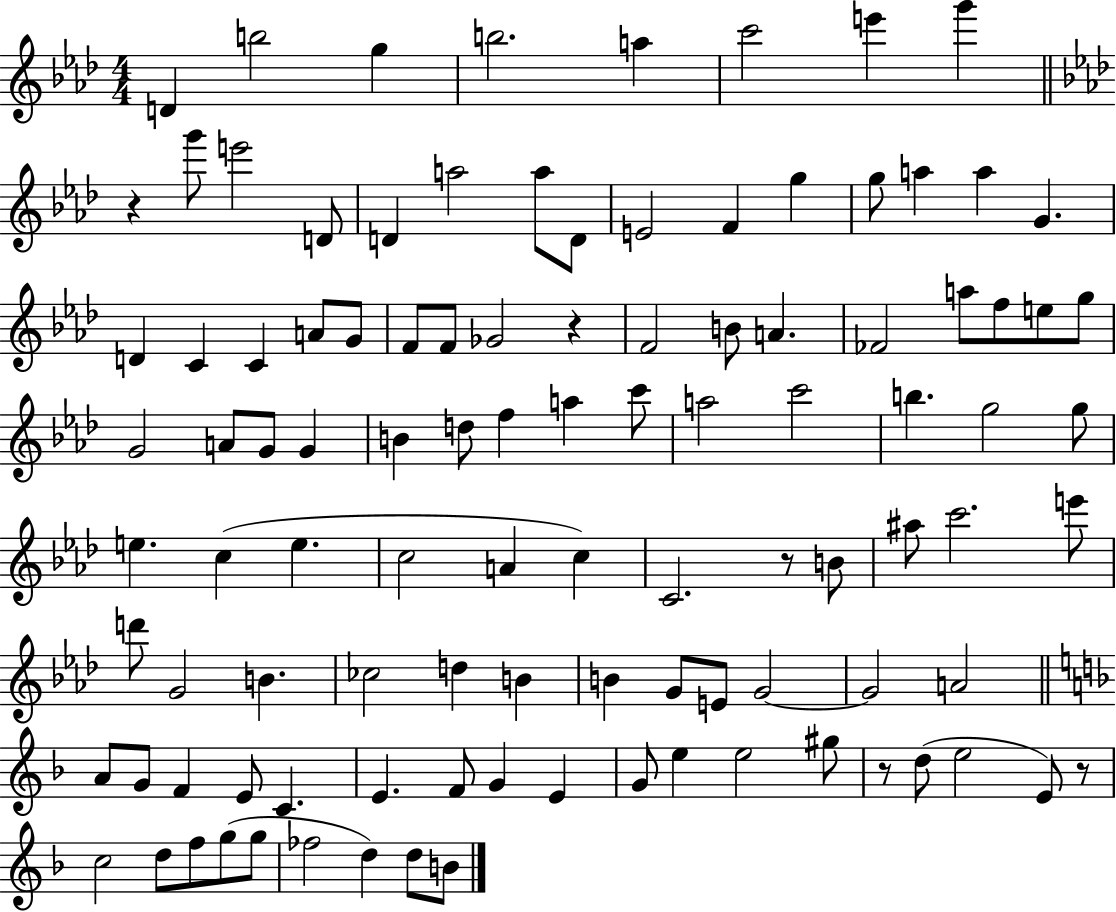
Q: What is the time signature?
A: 4/4